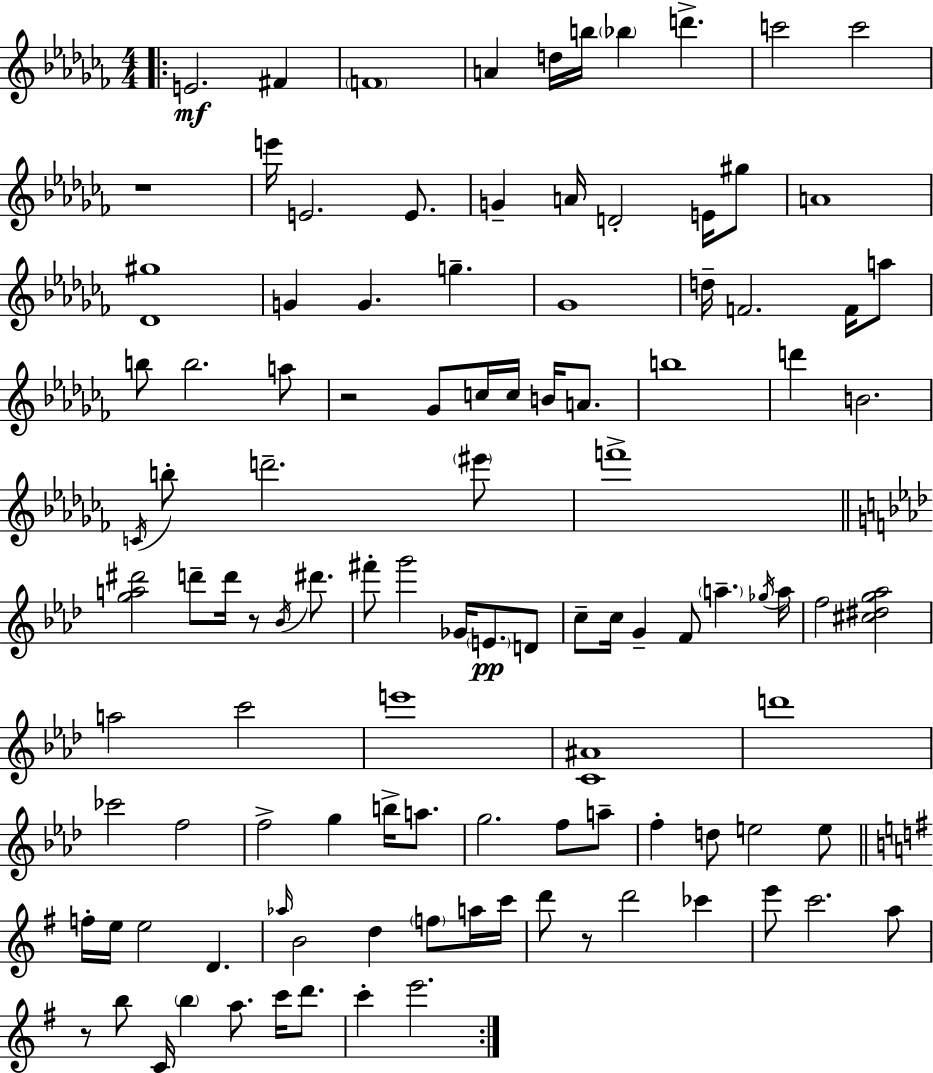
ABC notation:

X:1
T:
M:4/4
L:1/8
K:Abm
|: !mf!=E6 ^F2 | =F8 | =A2 =d/2 =b/2 _b2 !accent!=d'3 | =c'4 =c'4 |
z8 | =e'/2 =E6 =E3/2 | !tenuto!=G2 =A/2 .=D4 =E/2 ^g | =A8 |
[D^g]8 | =G2 =G3 !tenuto!=g3 | G8 | !tenuto!=d/2 =F6 =F/2 =a |
=b =b6 =a | z4 G =c/2 =c/2 =B/2 =A3/2 | =b8 | =d'2 =B6 |
{/=C/2} .=b !tenuto!=d'6 ^e' | !accent!=f'8 ||
K:Fm
[g=a^d']4 !tenuto!=d' =d'/2 z {/B/2} ^d'3/2 | .^f' g'4 _G/2 !pp!=E3/2 =D | !tenuto!c c/2 !tenuto!G2 F !tenuto!=a3 {/_g/2} =a/2 | f4 [^c^dga]4 |
=a4 c'4 | =e'8 | [C^A]8 | =d'8 |
_c'4 f4 | !accent!f4 g2 !accent!=b/2 =a3/2 | g6 f !tenuto!=a | .f2 =d =e4 =e ||
K:G
.=f/2 e/2 e4 D3 | {_a/2} B4 d2 =f =a/2 c'/2 | d' z d'4 _c'2 | e' c'6 a |
z b C/2 b2 a3/2 c'/2 d'3/2 | .c'2 e'6 :|